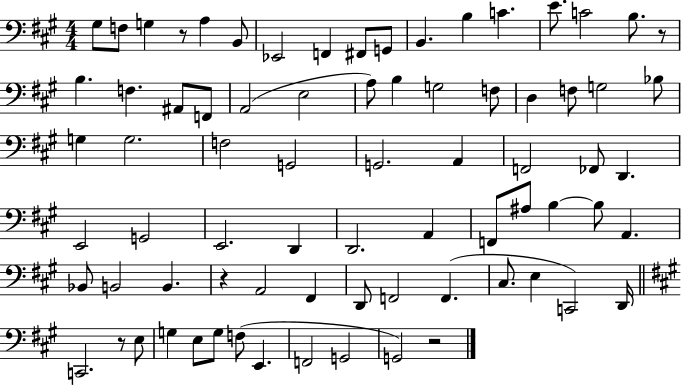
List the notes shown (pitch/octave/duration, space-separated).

G#3/e F3/e G3/q R/e A3/q B2/e Eb2/h F2/q F#2/e G2/e B2/q. B3/q C4/q. E4/e. C4/h B3/e. R/e B3/q. F3/q. A#2/e F2/e A2/h E3/h A3/e B3/q G3/h F3/e D3/q F3/e G3/h Bb3/e G3/q G3/h. F3/h G2/h G2/h. A2/q F2/h Fb2/e D2/q. E2/h G2/h E2/h. D2/q D2/h. A2/q F2/e A#3/e B3/q B3/e A2/q. Bb2/e B2/h B2/q. R/q A2/h F#2/q D2/e F2/h F2/q. C#3/e. E3/q C2/h D2/s C2/h. R/e E3/e G3/q E3/e G3/e F3/e E2/q. F2/h G2/h G2/h R/h